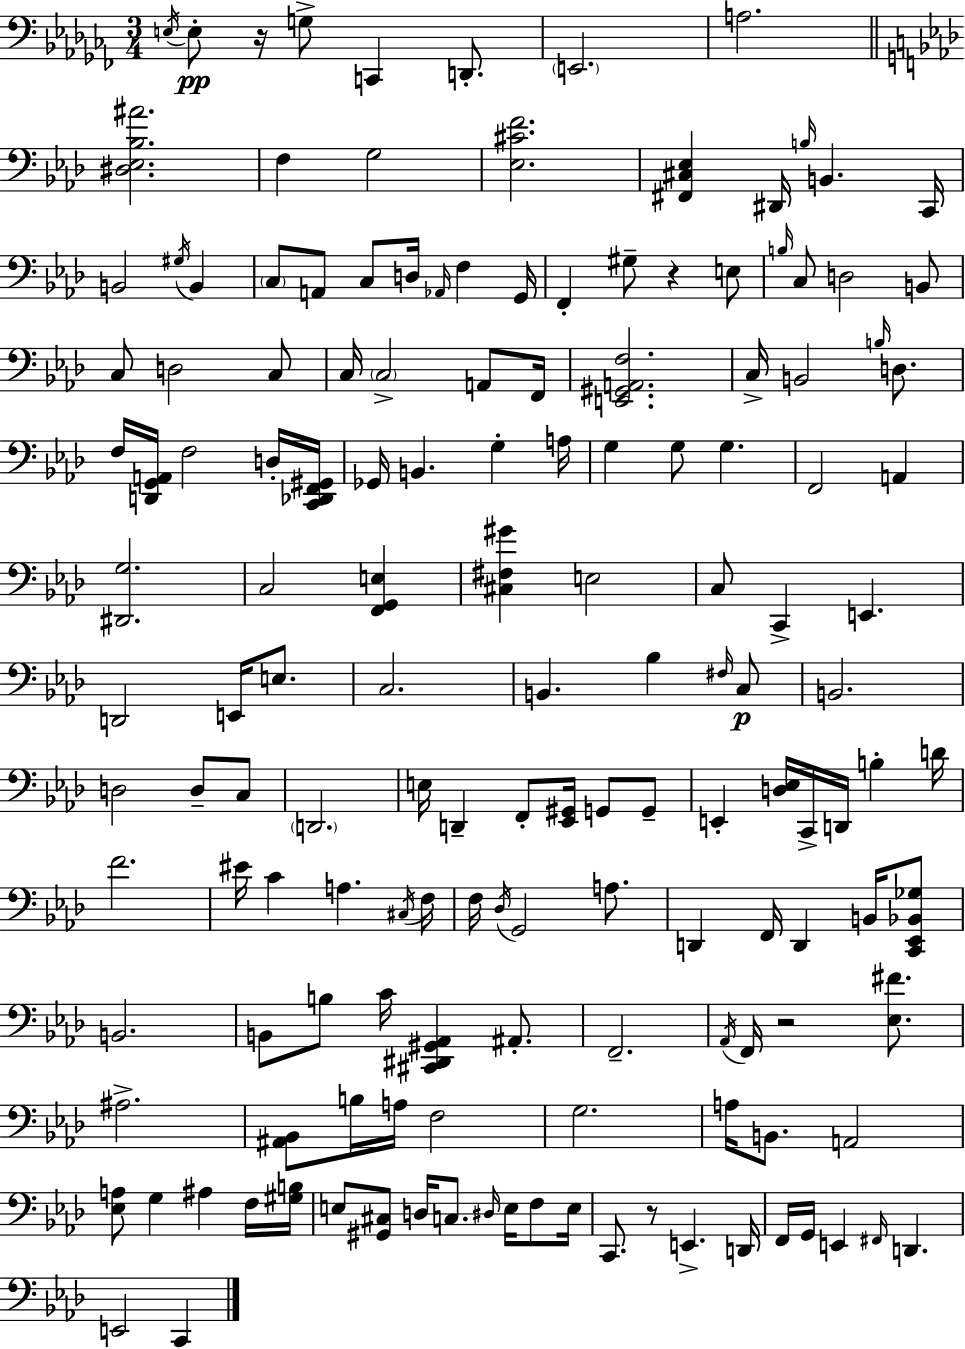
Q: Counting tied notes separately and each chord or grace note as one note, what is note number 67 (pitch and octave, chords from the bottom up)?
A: E2